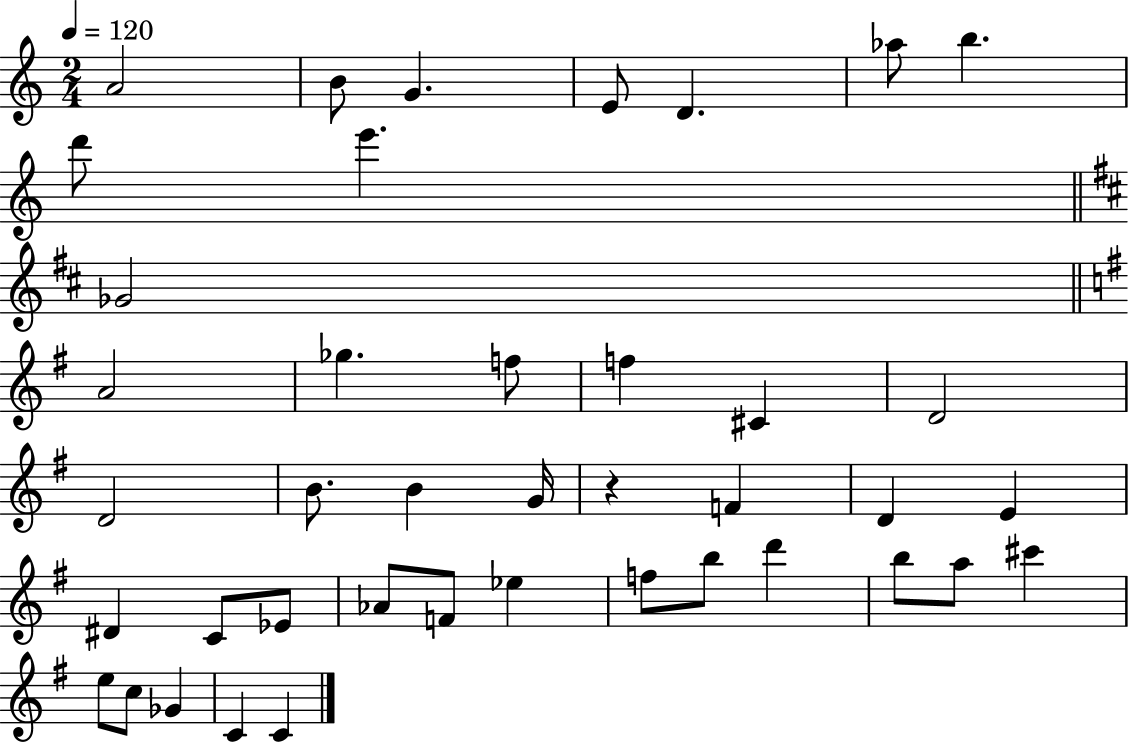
A4/h B4/e G4/q. E4/e D4/q. Ab5/e B5/q. D6/e E6/q. Gb4/h A4/h Gb5/q. F5/e F5/q C#4/q D4/h D4/h B4/e. B4/q G4/s R/q F4/q D4/q E4/q D#4/q C4/e Eb4/e Ab4/e F4/e Eb5/q F5/e B5/e D6/q B5/e A5/e C#6/q E5/e C5/e Gb4/q C4/q C4/q